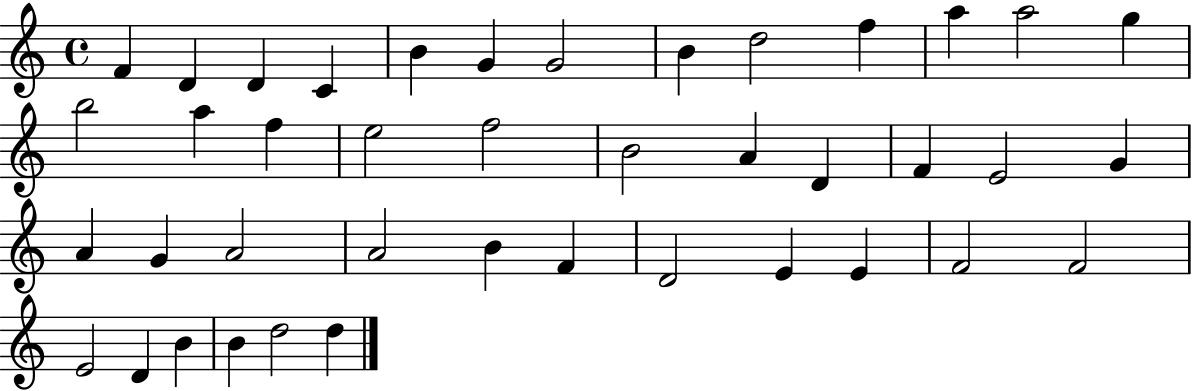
F4/q D4/q D4/q C4/q B4/q G4/q G4/h B4/q D5/h F5/q A5/q A5/h G5/q B5/h A5/q F5/q E5/h F5/h B4/h A4/q D4/q F4/q E4/h G4/q A4/q G4/q A4/h A4/h B4/q F4/q D4/h E4/q E4/q F4/h F4/h E4/h D4/q B4/q B4/q D5/h D5/q